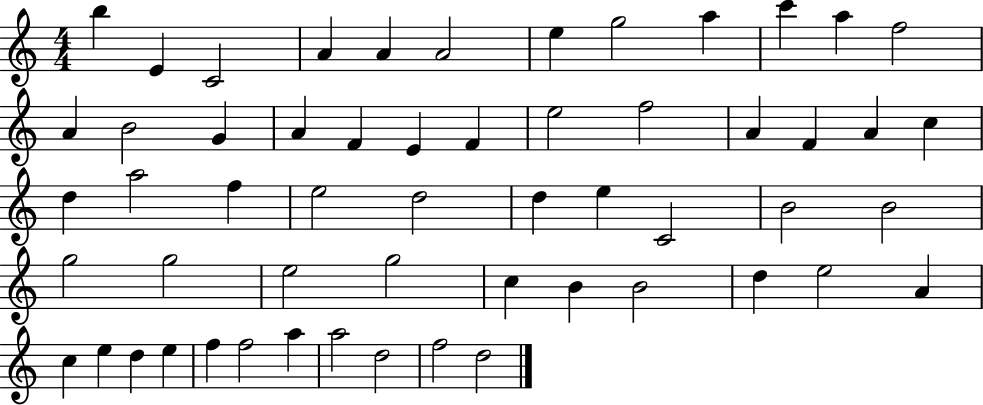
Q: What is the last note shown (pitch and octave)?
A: D5